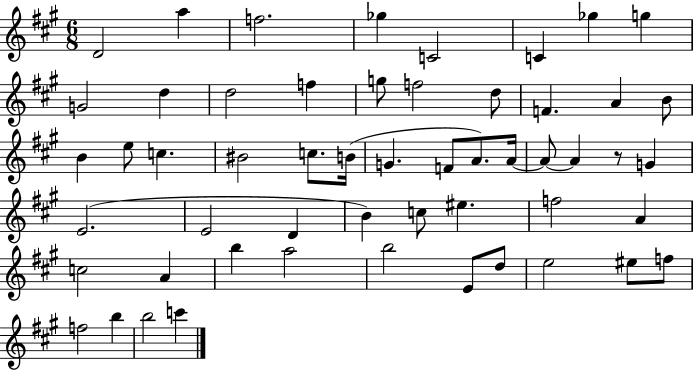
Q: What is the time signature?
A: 6/8